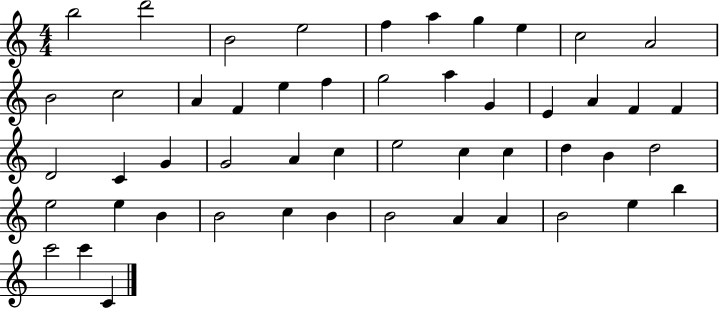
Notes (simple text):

B5/h D6/h B4/h E5/h F5/q A5/q G5/q E5/q C5/h A4/h B4/h C5/h A4/q F4/q E5/q F5/q G5/h A5/q G4/q E4/q A4/q F4/q F4/q D4/h C4/q G4/q G4/h A4/q C5/q E5/h C5/q C5/q D5/q B4/q D5/h E5/h E5/q B4/q B4/h C5/q B4/q B4/h A4/q A4/q B4/h E5/q B5/q C6/h C6/q C4/q